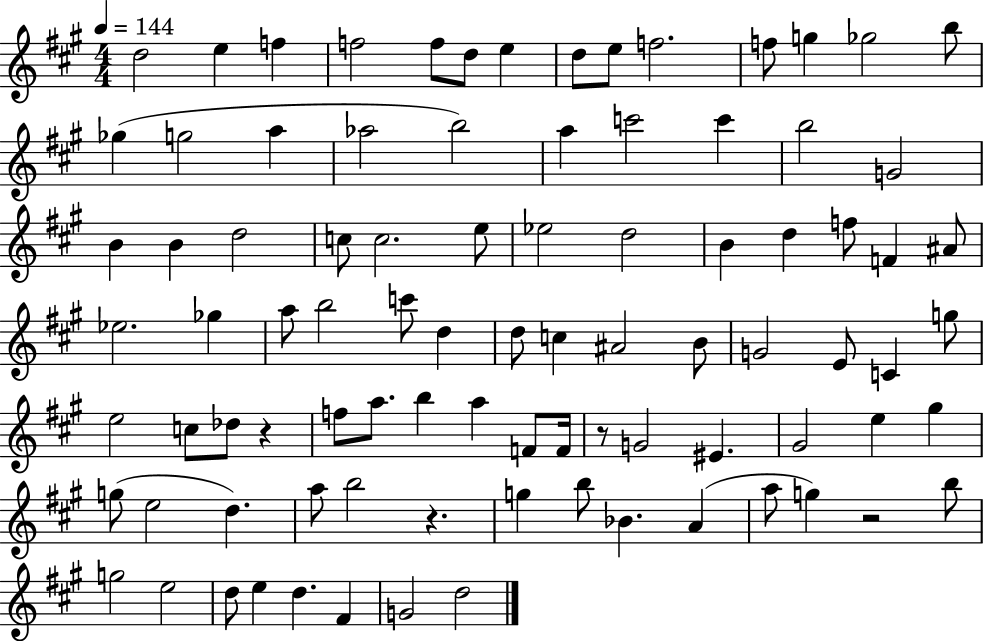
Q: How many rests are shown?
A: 4